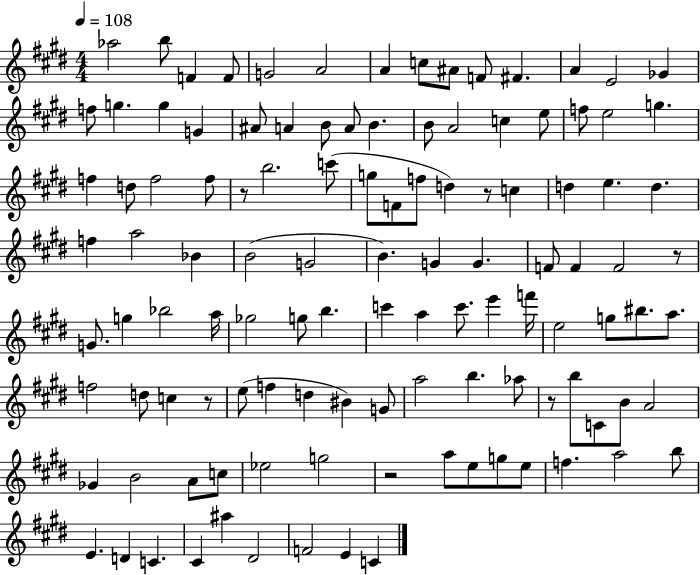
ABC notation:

X:1
T:
M:4/4
L:1/8
Q:1/4=108
K:E
_a4 b =F2 =F | =G4 A4 | A2 =c ^A =F ^F3 | A2 E4 _G2 |
=f =g3 =g2 =G2 | ^A =A2 B =A B3 | B A4 =c2 e | =f e4 =g3 |
=f2 =d =f4 =f | z b6 (=c' | =g =F =f =d2) z =c2 | =d2 e3 =d3 |
=f2 a4 _B2 | (B4 =G4 | B3) =G2 =G3 | =F =F2 =F4 z |
=G3/2 =g2 _b4 a/2 | _g4 =g b3 | =c'2 a2 =c'3/2 e'2 =f'/2 | e4 =g ^b3/2 a3/2 |
=f4 =d =c2 z | (e =f2 =d2 ^B2) =G | a4 b3 _a | z b =C B A4 |
_G2 B4 A =c | _e4 =g4 | z4 a e =g e | =f3 a4 b |
E3 =D2 =C3 | C2 ^a2 D4 | =F4 E2 =C2 |]